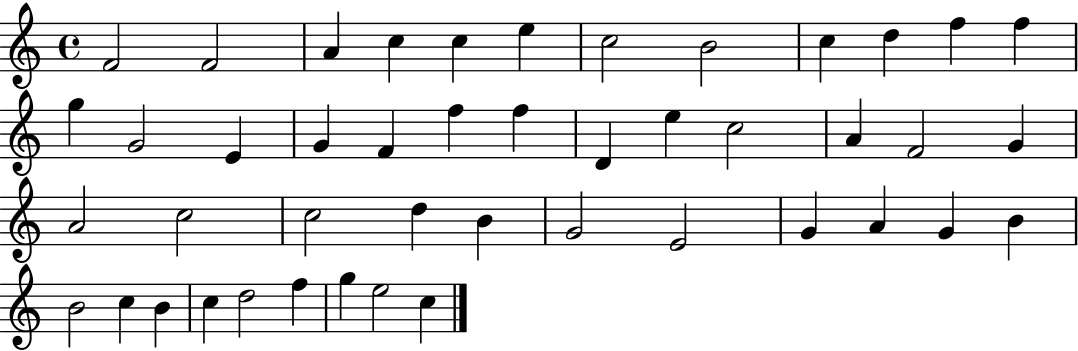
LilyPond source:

{
  \clef treble
  \time 4/4
  \defaultTimeSignature
  \key c \major
  f'2 f'2 | a'4 c''4 c''4 e''4 | c''2 b'2 | c''4 d''4 f''4 f''4 | \break g''4 g'2 e'4 | g'4 f'4 f''4 f''4 | d'4 e''4 c''2 | a'4 f'2 g'4 | \break a'2 c''2 | c''2 d''4 b'4 | g'2 e'2 | g'4 a'4 g'4 b'4 | \break b'2 c''4 b'4 | c''4 d''2 f''4 | g''4 e''2 c''4 | \bar "|."
}